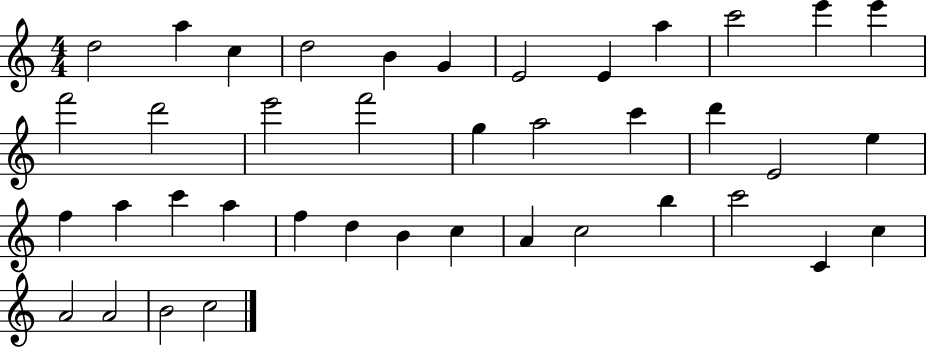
X:1
T:
M:4/4
L:1/8
K:C
d4 a2 c2 | d4 B2 G2 | E4 E2 a2 | c'4 e'2 e'2 |
f'4 d'4 | e'4 f'4 | g2 a4 c'2 | d'2 E4 e2 |
f2 a2 c'2 a2 | f2 d2 B2 c2 | A2 c4 b2 | c'4 C2 c2 |
A4 A4 | B4 c4 |]